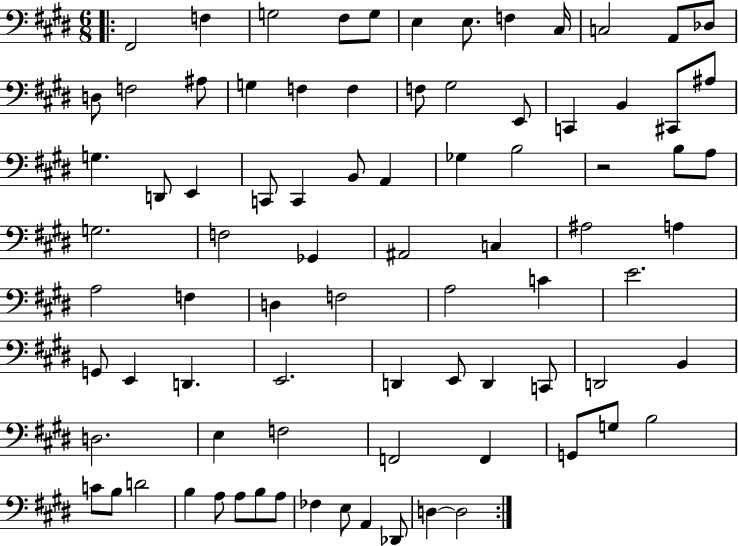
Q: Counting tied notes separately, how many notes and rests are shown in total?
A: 83